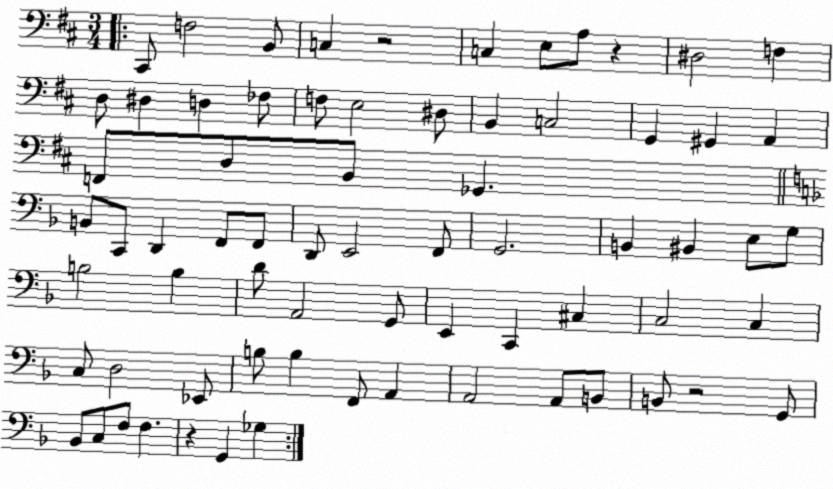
X:1
T:
M:3/4
L:1/8
K:D clef=bass
|: C,, =F,4 B,, | =C,2 z4 | =C,2 E, A, z2 | ^D,4 =F,2 |
D, ^D,2 =D,2 _F, | =F, E,4 ^D, | B,,2 =C,4 | G,,2 ^G,,2 A,,2 |
=F,, D, B,, _G,,3 ||
K:Dm clef=bass
=B,, C,, D,,2 F,, F,, | D,, E,,4 F,, | G,,6 | =B,,2 ^B,,2 E, G, |
=B,4 =B,2 | D A,,4 G,, | E,,2 C,,2 ^C,2 | C,4 C,2 |
C, D,4 _E,, | =B, =B,2 F,, A,,2 | A,,4 A,, =B,, | =B,, z4 G,, |
B,, C, F, F,3 | z2 G,,2 _G,2 :|